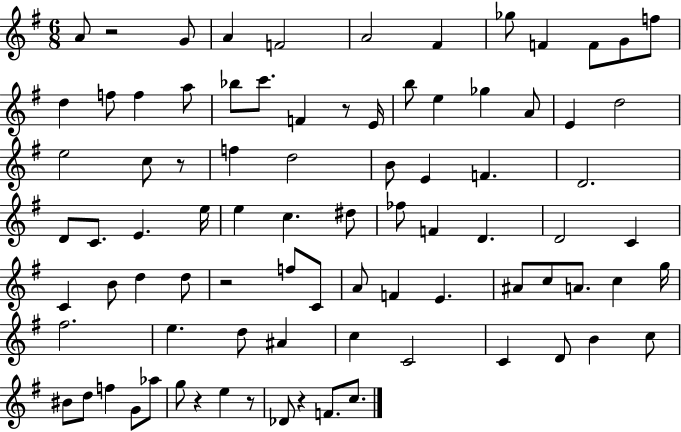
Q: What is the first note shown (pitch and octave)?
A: A4